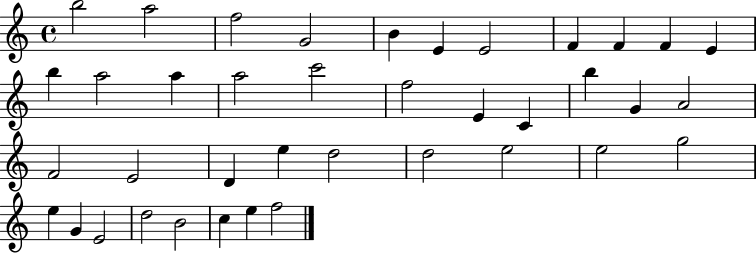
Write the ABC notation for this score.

X:1
T:
M:C
L:1/8
K:C
b4 a4 | f4 G4 | B2 E2 E4 | F2 F2 F2 E2 |
b2 a4 a2 | a4 c'4 | f4 E2 C2 | b2 G2 A4 |
F4 E4 | D2 e2 d4 | d4 e4 | e4 g4 |
e2 G2 E4 | d4 B4 | c2 e2 f4 |]